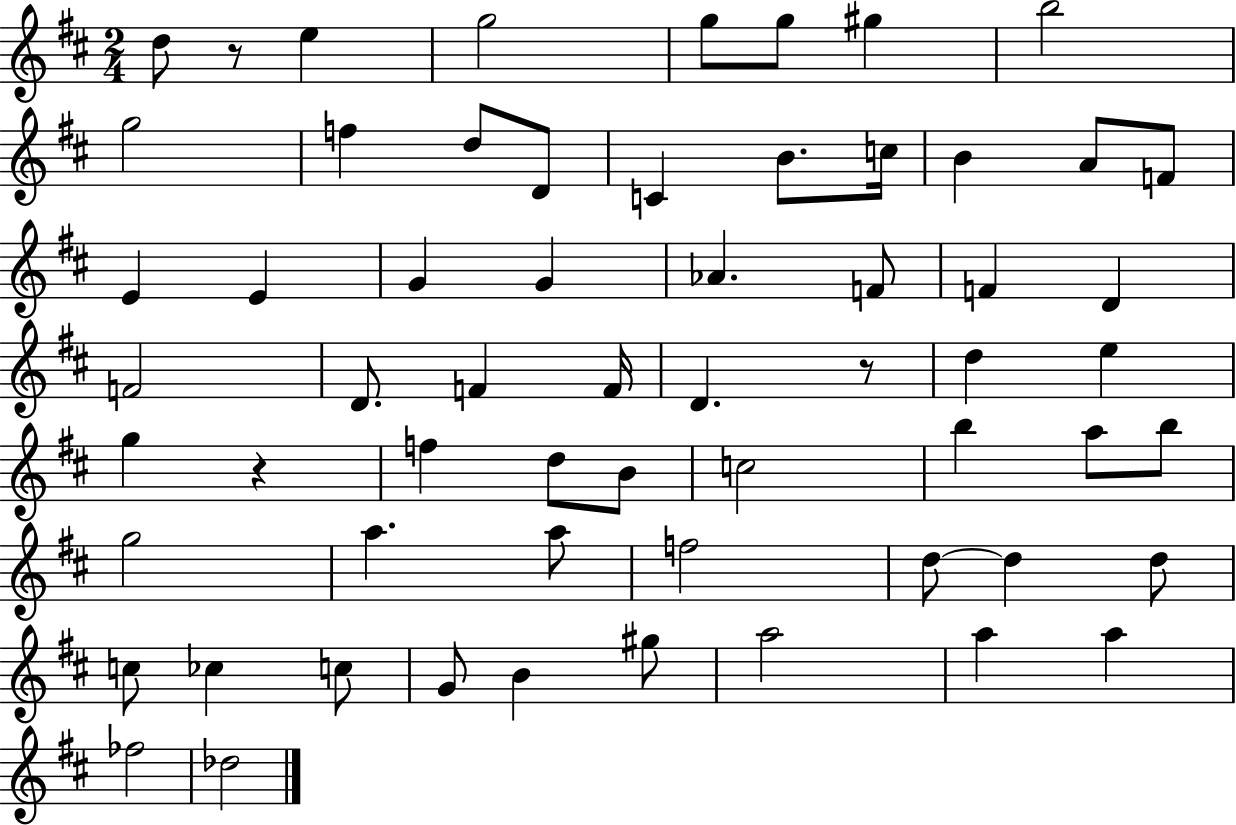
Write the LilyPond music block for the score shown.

{
  \clef treble
  \numericTimeSignature
  \time 2/4
  \key d \major
  d''8 r8 e''4 | g''2 | g''8 g''8 gis''4 | b''2 | \break g''2 | f''4 d''8 d'8 | c'4 b'8. c''16 | b'4 a'8 f'8 | \break e'4 e'4 | g'4 g'4 | aes'4. f'8 | f'4 d'4 | \break f'2 | d'8. f'4 f'16 | d'4. r8 | d''4 e''4 | \break g''4 r4 | f''4 d''8 b'8 | c''2 | b''4 a''8 b''8 | \break g''2 | a''4. a''8 | f''2 | d''8~ d''4 d''8 | \break c''8 ces''4 c''8 | g'8 b'4 gis''8 | a''2 | a''4 a''4 | \break fes''2 | des''2 | \bar "|."
}